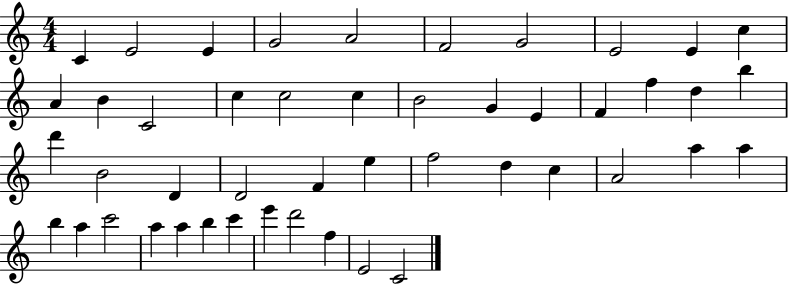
{
  \clef treble
  \numericTimeSignature
  \time 4/4
  \key c \major
  c'4 e'2 e'4 | g'2 a'2 | f'2 g'2 | e'2 e'4 c''4 | \break a'4 b'4 c'2 | c''4 c''2 c''4 | b'2 g'4 e'4 | f'4 f''4 d''4 b''4 | \break d'''4 b'2 d'4 | d'2 f'4 e''4 | f''2 d''4 c''4 | a'2 a''4 a''4 | \break b''4 a''4 c'''2 | a''4 a''4 b''4 c'''4 | e'''4 d'''2 f''4 | e'2 c'2 | \break \bar "|."
}